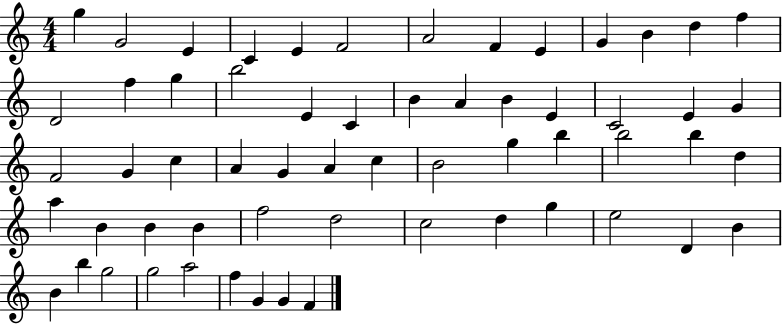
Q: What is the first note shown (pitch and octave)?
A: G5